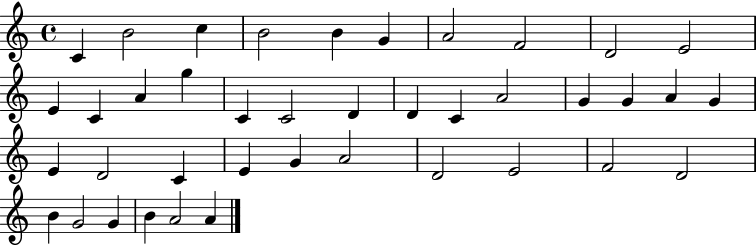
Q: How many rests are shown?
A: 0